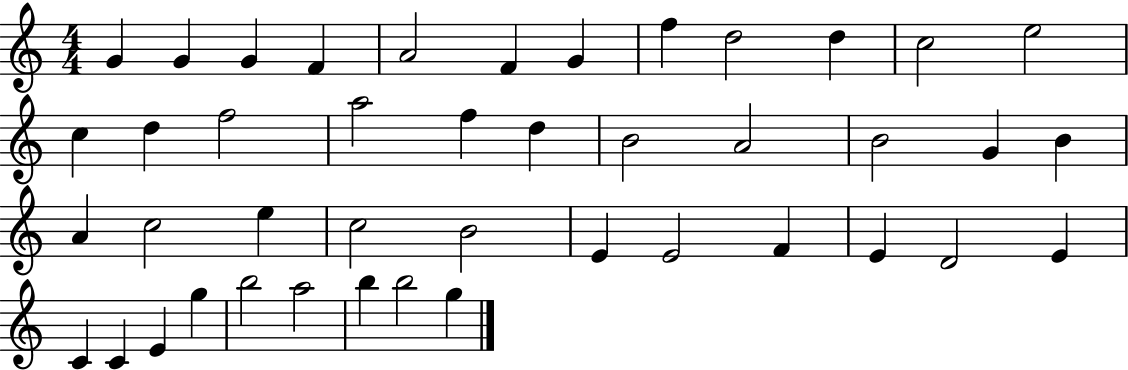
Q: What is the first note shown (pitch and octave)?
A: G4